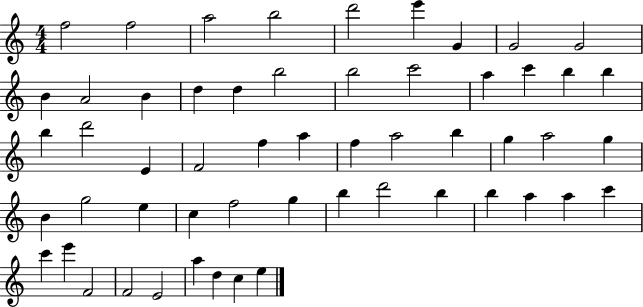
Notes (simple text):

F5/h F5/h A5/h B5/h D6/h E6/q G4/q G4/h G4/h B4/q A4/h B4/q D5/q D5/q B5/h B5/h C6/h A5/q C6/q B5/q B5/q B5/q D6/h E4/q F4/h F5/q A5/q F5/q A5/h B5/q G5/q A5/h G5/q B4/q G5/h E5/q C5/q F5/h G5/q B5/q D6/h B5/q B5/q A5/q A5/q C6/q C6/q E6/q F4/h F4/h E4/h A5/q D5/q C5/q E5/q